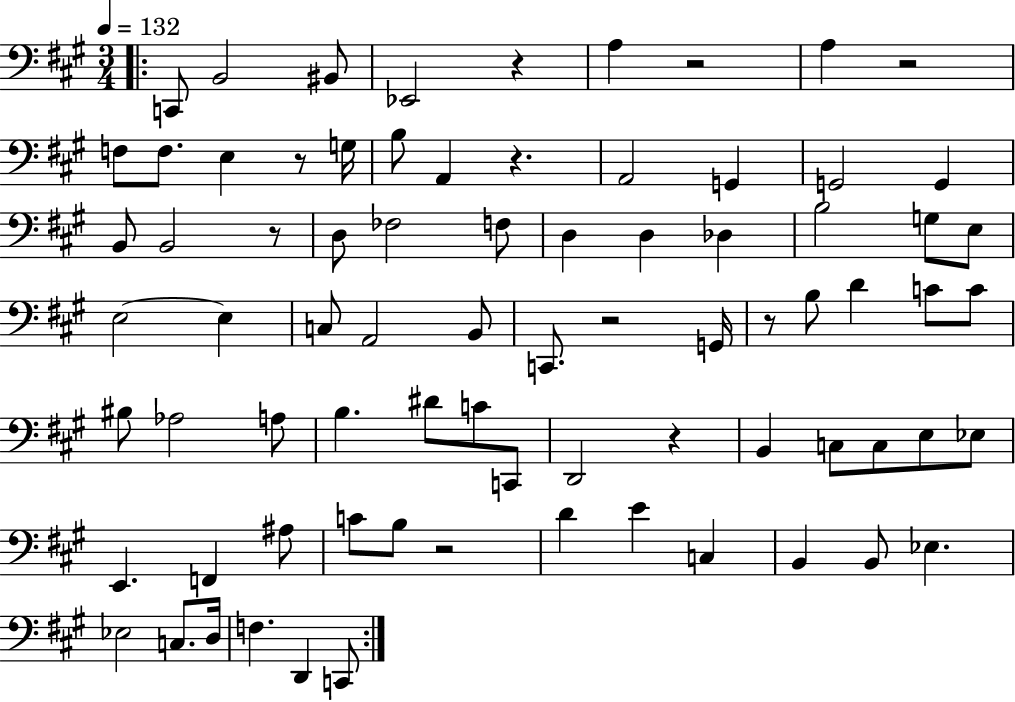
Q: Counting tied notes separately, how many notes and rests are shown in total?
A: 78